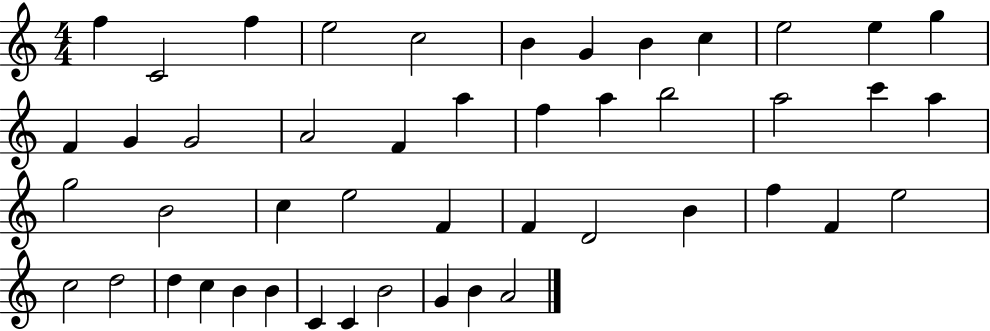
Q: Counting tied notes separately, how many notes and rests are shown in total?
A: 47